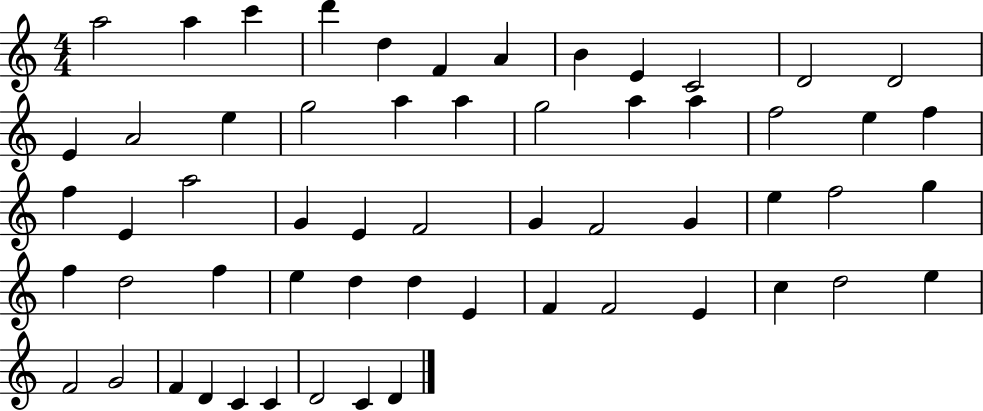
A5/h A5/q C6/q D6/q D5/q F4/q A4/q B4/q E4/q C4/h D4/h D4/h E4/q A4/h E5/q G5/h A5/q A5/q G5/h A5/q A5/q F5/h E5/q F5/q F5/q E4/q A5/h G4/q E4/q F4/h G4/q F4/h G4/q E5/q F5/h G5/q F5/q D5/h F5/q E5/q D5/q D5/q E4/q F4/q F4/h E4/q C5/q D5/h E5/q F4/h G4/h F4/q D4/q C4/q C4/q D4/h C4/q D4/q